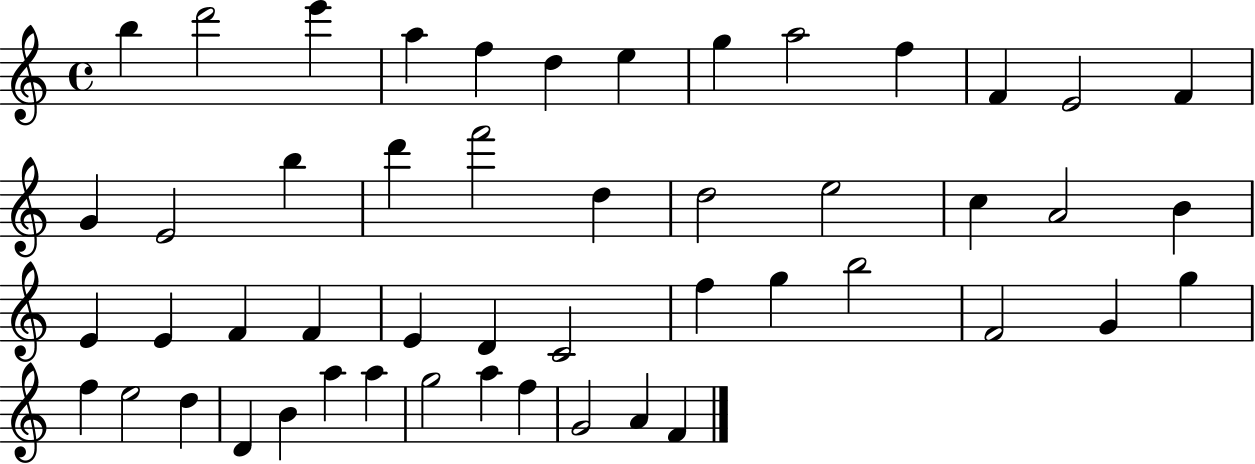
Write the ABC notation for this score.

X:1
T:
M:C
L:1/8
K:C
b2 d'4 e'2 | a2 f2 d2 e2 | g2 a4 f2 | F2 E4 F2 |
G2 E4 b2 | d'2 f'4 d2 | d4 e4 | c2 A4 B2 |
E2 E2 F2 F2 | E2 D2 C4 | f2 g2 b4 | F4 G2 g2 |
f2 e4 d2 | D2 B2 a2 a2 | g4 a2 f2 | G4 A2 F2 |]